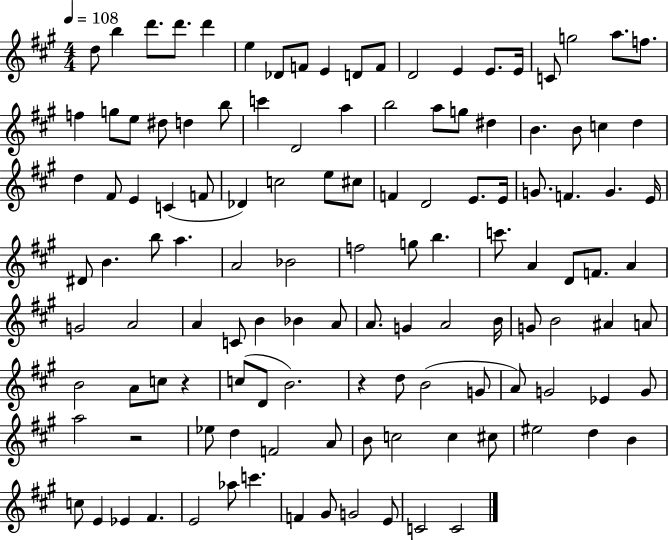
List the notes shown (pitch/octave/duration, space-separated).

D5/e B5/q D6/e. D6/e. D6/q E5/q Db4/e F4/e E4/q D4/e F4/e D4/h E4/q E4/e. E4/s C4/e G5/h A5/e. F5/e. F5/q G5/e E5/e D#5/e D5/q B5/e C6/q D4/h A5/q B5/h A5/e G5/e D#5/q B4/q. B4/e C5/q D5/q D5/q F#4/e E4/q C4/q F4/e Db4/q C5/h E5/e C#5/e F4/q D4/h E4/e. E4/s G4/e. F4/q. G4/q. E4/s D#4/e B4/q. B5/e A5/q. A4/h Bb4/h F5/h G5/e B5/q. C6/e. A4/q D4/e F4/e. A4/q G4/h A4/h A4/q C4/e B4/q Bb4/q A4/e A4/e. G4/q A4/h B4/s G4/e B4/h A#4/q A4/e B4/h A4/e C5/e R/q C5/e D4/e B4/h. R/q D5/e B4/h G4/e A4/e G4/h Eb4/q G4/e A5/h R/h Eb5/e D5/q F4/h A4/e B4/e C5/h C5/q C#5/e E#5/h D5/q B4/q C5/e E4/q Eb4/q F#4/q. E4/h Ab5/e C6/q. F4/q G#4/e G4/h E4/e C4/h C4/h